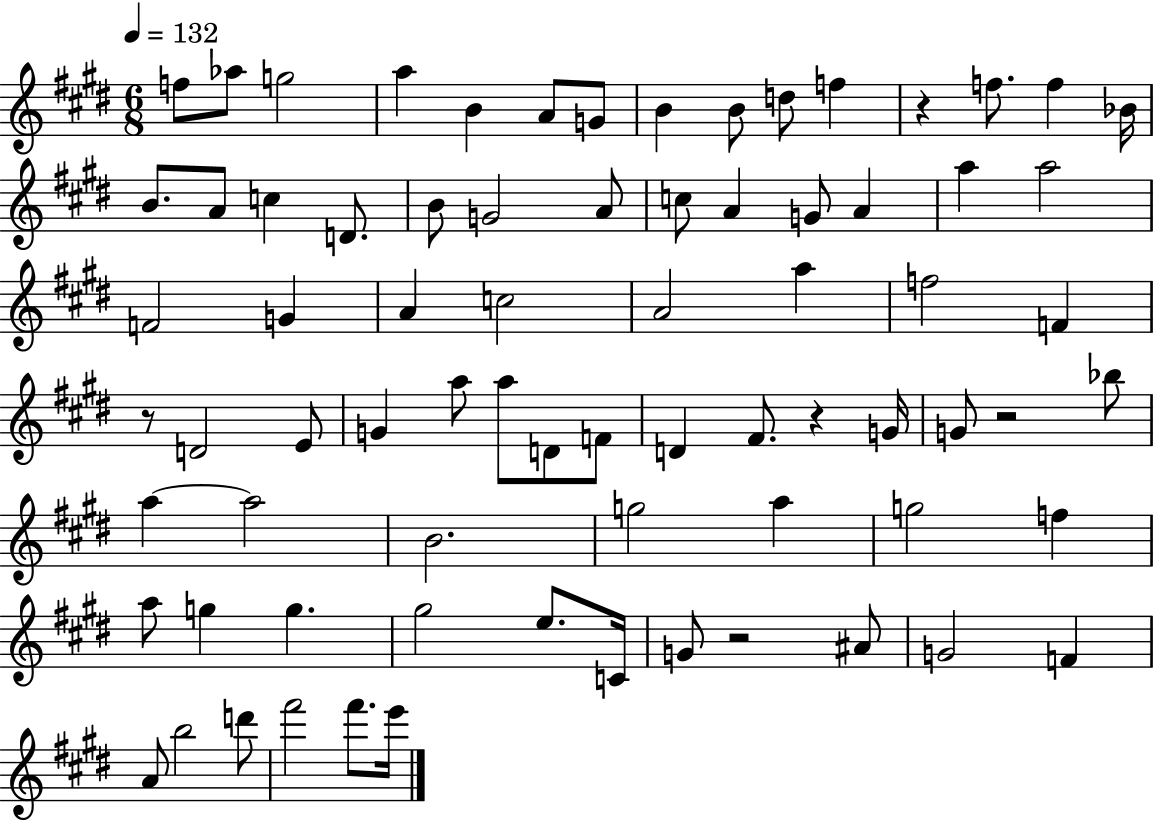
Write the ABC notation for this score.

X:1
T:
M:6/8
L:1/8
Q:1/4=132
K:E
=f _a =g4 | a2 B2 A =G | B2 B =d =f2 | z2 =f3/2 =f2 _B/2 |
B3/2 A =c2 =D3/2 | B =G4 A | =c A2 =G A2 | a2 a4 |
=F4 =G2 | A2 =c4 | A4 a2 | =f4 =F2 |
z =D4 E | =G2 a a =D =F | =D2 F3/2 z2 =G/2 | =G z4 _b |
a2- a4 | B6 | =g4 a2 | =g4 =f2 |
a =g2 =g3 | g4 e3/2 =C/2 | =G z4 ^A | =G4 =F2 |
A b4 =d' | f'4 f'3/2 e'/2 |]